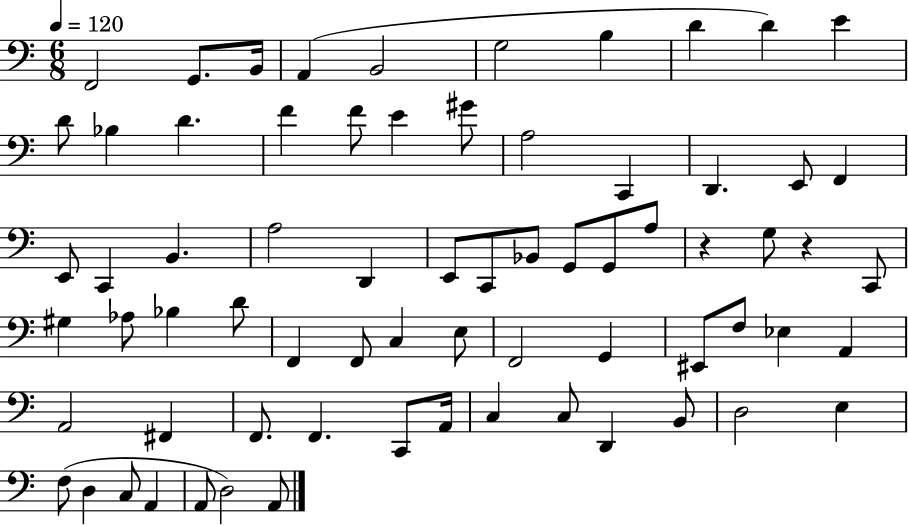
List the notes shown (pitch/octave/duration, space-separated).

F2/h G2/e. B2/s A2/q B2/h G3/h B3/q D4/q D4/q E4/q D4/e Bb3/q D4/q. F4/q F4/e E4/q G#4/e A3/h C2/q D2/q. E2/e F2/q E2/e C2/q B2/q. A3/h D2/q E2/e C2/e Bb2/e G2/e G2/e A3/e R/q G3/e R/q C2/e G#3/q Ab3/e Bb3/q D4/e F2/q F2/e C3/q E3/e F2/h G2/q E#2/e F3/e Eb3/q A2/q A2/h F#2/q F2/e. F2/q. C2/e A2/s C3/q C3/e D2/q B2/e D3/h E3/q F3/e D3/q C3/e A2/q A2/e D3/h A2/e